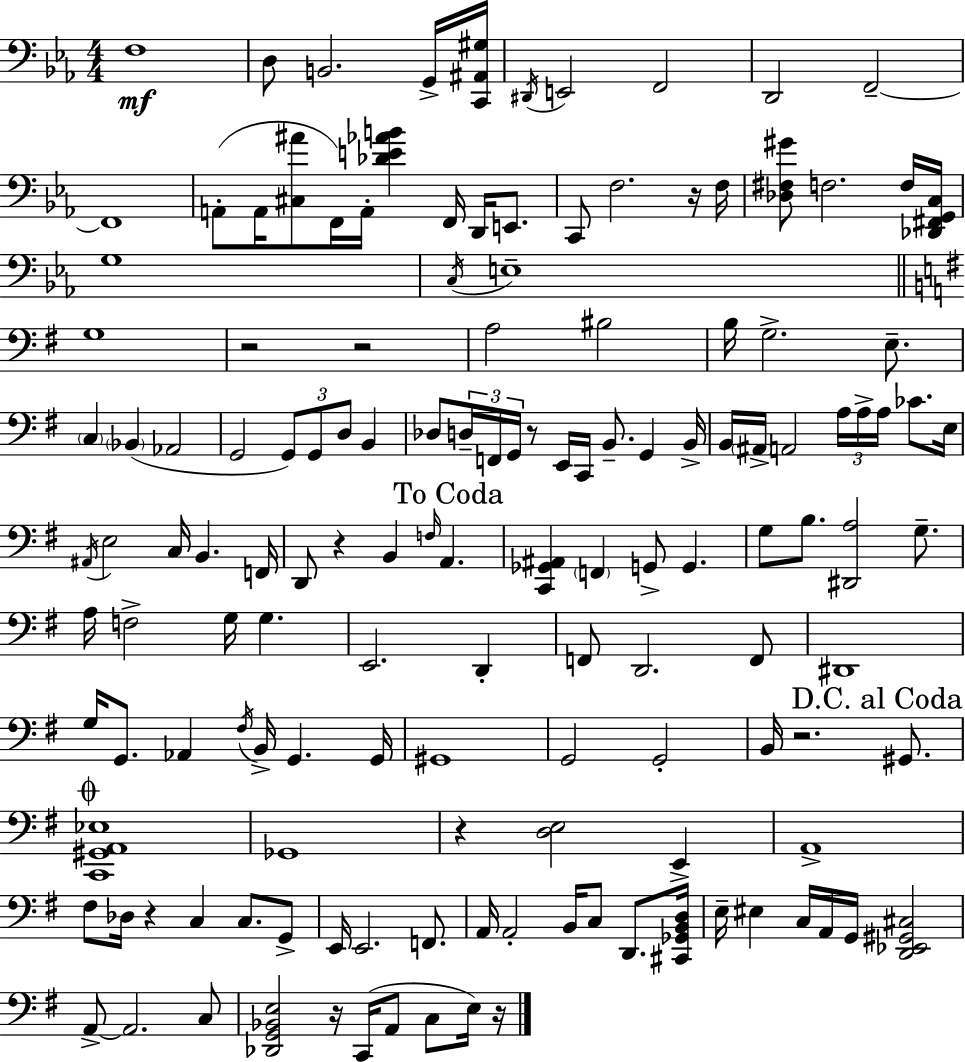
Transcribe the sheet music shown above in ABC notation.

X:1
T:
M:4/4
L:1/8
K:Eb clef=bass
!mf!F,8 | D, =B,,6 !accent!G,,/2 [C,,^A,,^G,]/2 | {/^D,,/2} =E,,4 F,,4 | D,,4 !tenuto!F,,4- |
F,,8 | (.=A,, =A,,/2 [^C,^A] F,,/2) .=A,,/2 [_D=E_A=B]2 F,,/2 =D,,/2 =E,,3/2 | C,, F,6 z/2 F,/2 | [_D,^F,^G] =F,6 =F,/2 [_D,,^F,,=G,,C,]/2 |
G,8 | {/C,/2} !tenuto!=E,8 ||
K:G clef=bass
G,8 | z4 z4 | A,4 ^B,4 | B,/2 !accent!G,6 !tenuto!E,3/2 |
C,2 (_B,,2 _A,,4 | G,,4 (3G,,) G,, D, B,,2 | _D, (3!tenuto!=D,/2 =F,,/2 G,,/2 z E,,/2 C,,/2 !tenuto!B,,3/2 G,,2 !accent!B,,/2 | B,,/2 !accent!^A,,/2 =A,,4 (3=A,/2 !accent!=A,/2 =A,/2 _C3/2 E,/2 |
{/^A,,/2} E,4 C,/2 B,,3 =F,,/2 | D,, z2 B,,2 {=F,/2} A,,3 "^To Coda"| [C,,_G,,^A,,]2 =F,,2 !accent!=G,, =G,,3 | G, B,3/2 [^D,,A,]4 !tenuto!G,3/2 |
A,/2 !accent!=F,4 G,/2 G,3 | E,,6 .D,,2 | =F,, D,,6 =F,, | ^D,,8 |
G,/2 G,,3/2 _A,,2 {/F,/2} !accent!B,,/2 G,,3 G,,/2 | ^G,,8 | G,,4 .G,,4 | B,,/2 z6 ^G,,3/2 "^D.C. al Coda"|
!coda![C,,^G,,A,,_E,]8 | _G,,8 | z2 [D,E,]4 !accent!E,,2 | !accent!A,,8 |
F, _D,/2 z2 C,2 C,3/2 !accent!G,, | E,,/2 E,,6 =F,,3/2 | A,,/2 .A,,4 B,,/2 C, D,,3/2 [^C,,_G,,B,,D,]/2 | !tenuto!E,/2 ^E,2 C,/2 A,,/2 G,,/2 [D,,_E,,^G,,^C,]4 |
!accent!A,,- A,,6 C, | [_D,,G,,_B,,E,]4 z/2 (C,,/2 A,, C, E,/2) z/2 |]